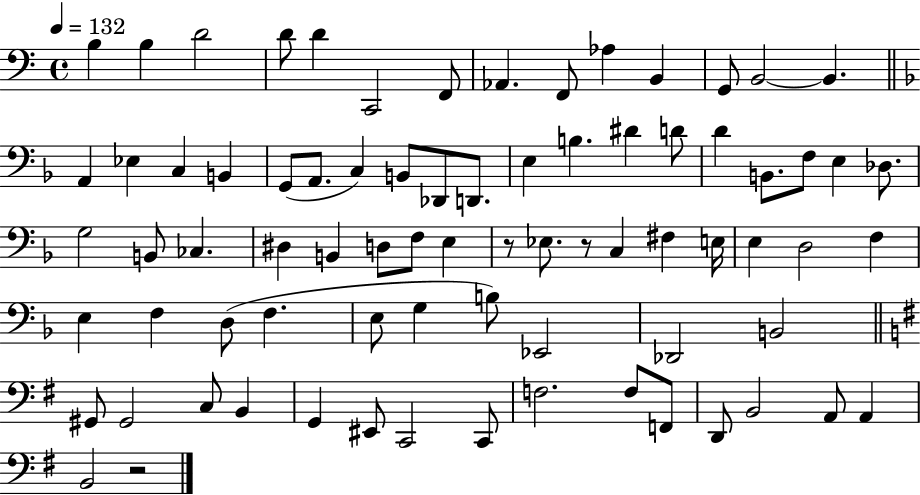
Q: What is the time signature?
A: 4/4